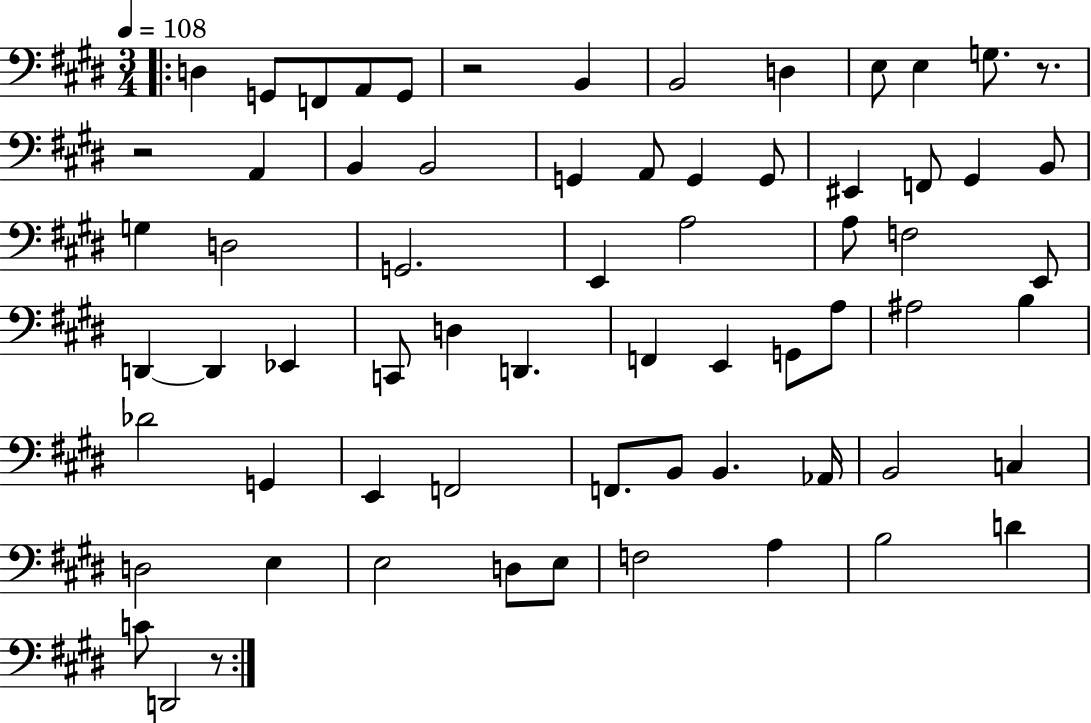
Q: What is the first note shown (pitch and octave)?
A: D3